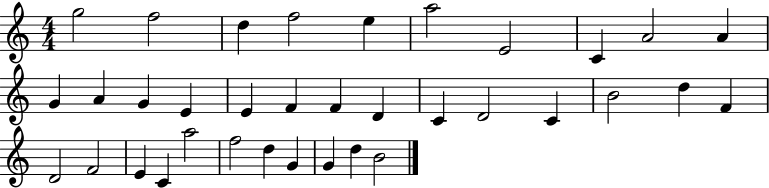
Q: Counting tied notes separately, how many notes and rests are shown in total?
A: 35